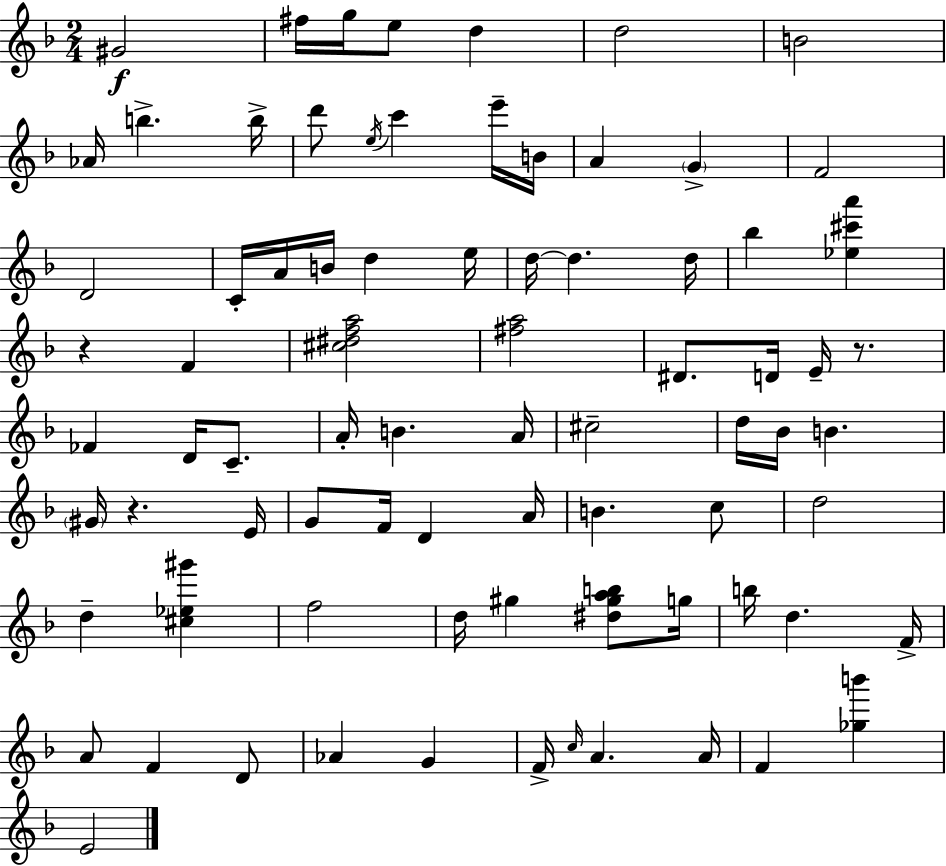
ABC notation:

X:1
T:
M:2/4
L:1/8
K:F
!f!^G4 | ^f/2 g/2 e d2 | d4 | =B4 |
_A/2 !accent!=b3 !accent!=b/2 | d' {/e/2} c'2 !tenuto!e'/2 =B/2 | A2 !accent!G2 | F4 |
D4 | .C/2 A/2 =B/2 d2 e/2 | d/2- d3 d/2 | b2 [_e^c'a']2 |
z2 F2 | [^c^dfa]4 | [^fa]4 | ^D3/2 =D/2 !tenuto!E/2 z3/2 |
_F2 D/2 !tenuto!C3/2 | .A/2 =B3 A/2 | !tenuto!^c4 | d/2 B/2 =B3 |
^G/2 z3 E/2 | G F/2 D2 A/2 | =B3 c | d4 |
!tenuto!d2 [^c_e^g']2 | f4 | d/2 ^g2 [^d^ga=b] =g/2 | =b/2 d3 !accent!F/2 |
A F2 D | _A2 G2 | !accent!F/2 {c/2} A3 A/2 | F2 [_g=b']2 |
E4 |]